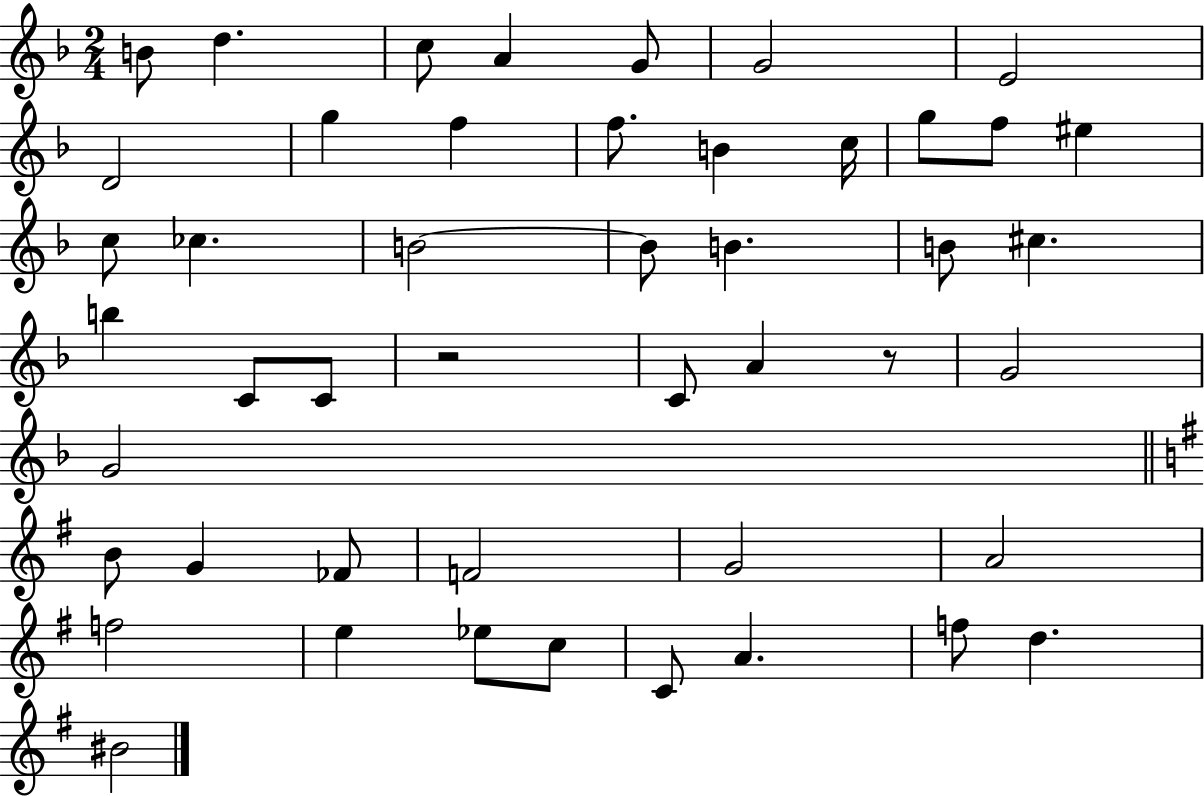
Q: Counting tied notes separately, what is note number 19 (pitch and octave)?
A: B4